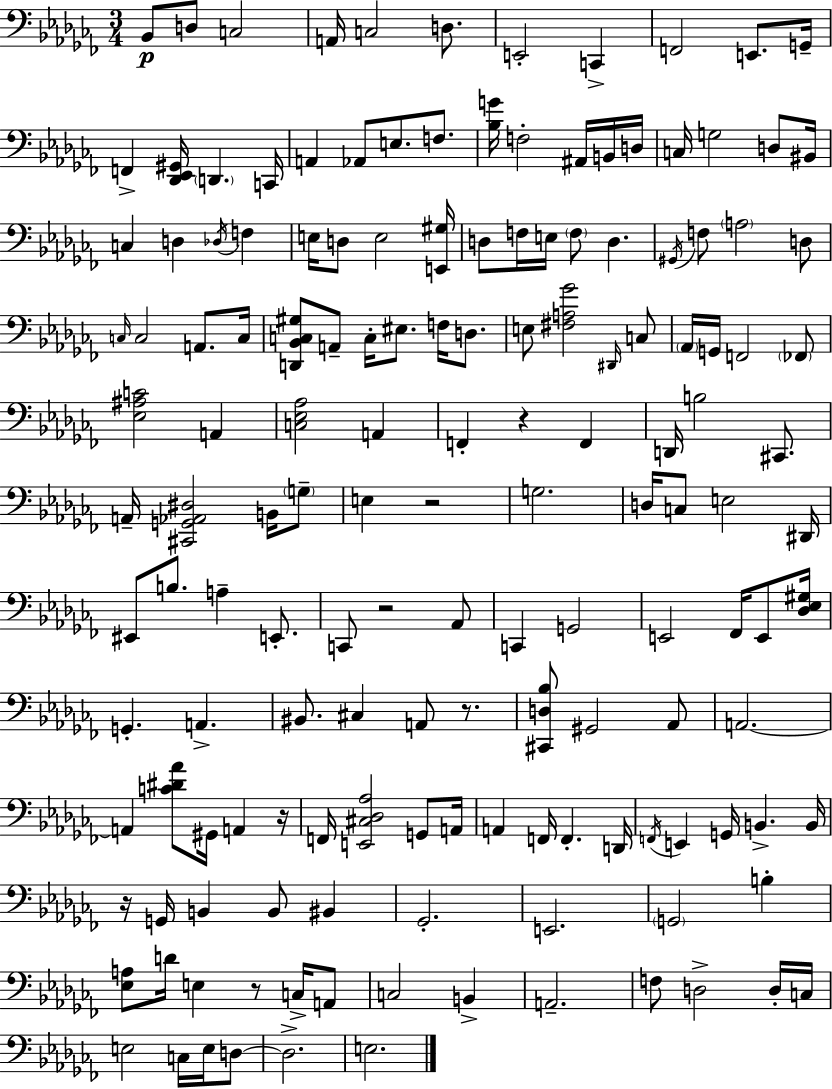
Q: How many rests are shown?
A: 7